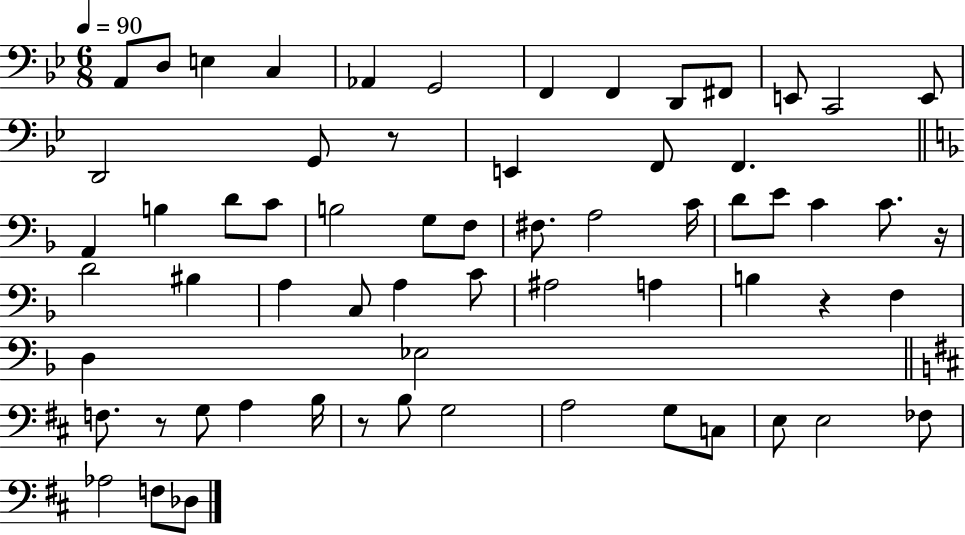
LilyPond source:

{
  \clef bass
  \numericTimeSignature
  \time 6/8
  \key bes \major
  \tempo 4 = 90
  a,8 d8 e4 c4 | aes,4 g,2 | f,4 f,4 d,8 fis,8 | e,8 c,2 e,8 | \break d,2 g,8 r8 | e,4 f,8 f,4. | \bar "||" \break \key d \minor a,4 b4 d'8 c'8 | b2 g8 f8 | fis8. a2 c'16 | d'8 e'8 c'4 c'8. r16 | \break d'2 bis4 | a4 c8 a4 c'8 | ais2 a4 | b4 r4 f4 | \break d4 ees2 | \bar "||" \break \key d \major f8. r8 g8 a4 b16 | r8 b8 g2 | a2 g8 c8 | e8 e2 fes8 | \break aes2 f8 des8 | \bar "|."
}